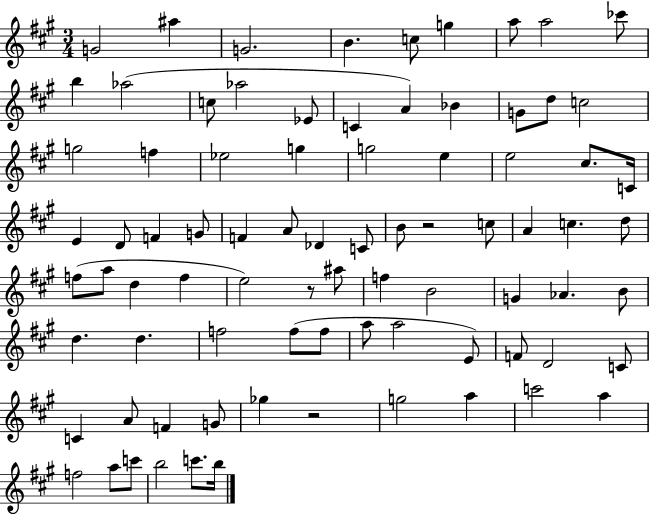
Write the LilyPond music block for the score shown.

{
  \clef treble
  \numericTimeSignature
  \time 3/4
  \key a \major
  g'2 ais''4 | g'2. | b'4. c''8 g''4 | a''8 a''2 ces'''8 | \break b''4 aes''2( | c''8 aes''2 ees'8 | c'4 a'4) bes'4 | g'8 d''8 c''2 | \break g''2 f''4 | ees''2 g''4 | g''2 e''4 | e''2 cis''8. c'16 | \break e'4 d'8 f'4 g'8 | f'4 a'8 des'4 c'8 | b'8 r2 c''8 | a'4 c''4. d''8 | \break f''8( a''8 d''4 f''4 | e''2) r8 ais''8 | f''4 b'2 | g'4 aes'4. b'8 | \break d''4. d''4. | f''2 f''8( f''8 | a''8 a''2 e'8) | f'8 d'2 c'8 | \break c'4 a'8 f'4 g'8 | ges''4 r2 | g''2 a''4 | c'''2 a''4 | \break f''2 a''8 c'''8 | b''2 c'''8. b''16 | \bar "|."
}